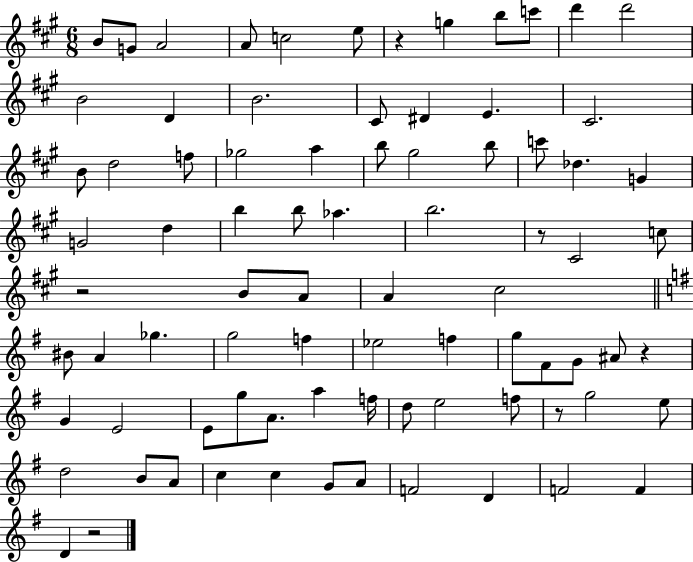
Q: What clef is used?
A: treble